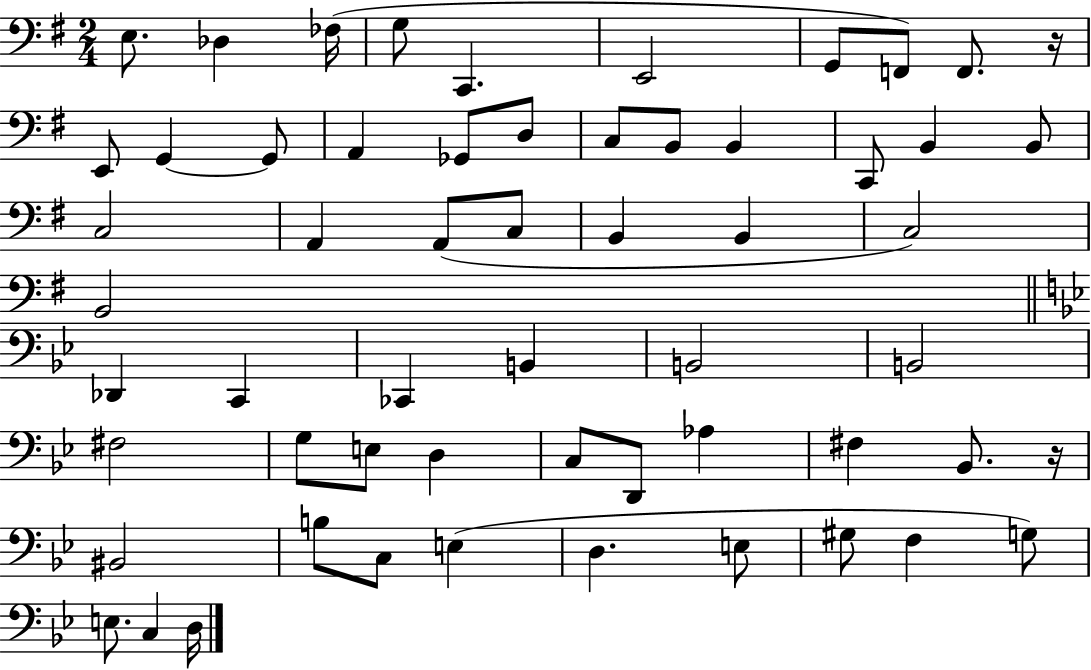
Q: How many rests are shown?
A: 2